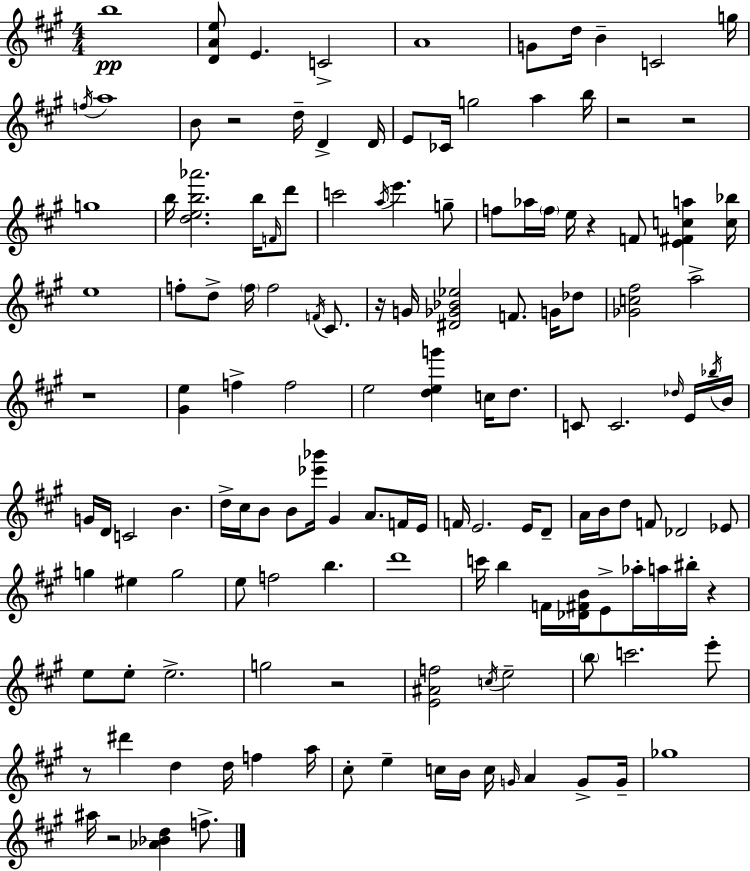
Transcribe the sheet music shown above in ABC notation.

X:1
T:
M:4/4
L:1/8
K:A
!pp!b8 | [DAe] E3 !accent!=C4 | A8 | =G d/2 !tenuto!B2 =C4 =g/2 |
{/=f/2} a8 | B z4 !tenuto!d/2 !accent!D2 D/2 | E _C/2 =g4 a2 b/2 | z4 z4 |
=g8 | b/2 [deb_a']6 b/2 {=F/2} d' | =c'4 {/a/2} e'3 !tenuto!=g | =f _a/2 =f/2 e/2 z2 =F [E^F=c=a]2 [=c_b]/2 |
e8 | .=f !accent!d =f/2 =f4 {/=F/2} C3/2 | z/2 =G/2 [^D_G_B_e]4 =F3/2 =G/2 _d | [_G=cf]4 !accent!a4 |
z8 | [Ge]2 !accent!=f2 =f4 | e4 [de=g']2 =c/2 d3/2 | =C =C6 {_d/2} E/2 {/_b/2} =B/2 |
=G/2 D/2 =C4 B3 | !accent!d/2 c/2 B B [_e'_b']/2 G2 A3/2 =F/2 =E/2 | =F/2 E6 E/2 !tenuto!D | A/2 B/2 d =F _D4 _E |
=g2 ^e2 =g4 | e =f4 b3 | d'8 | =c'/2 b2 =F/2 [_D^FB]/2 !accent!E ._a/2 =a/2 .^b/2 z2 |
e .e !accent!e6 | =g4 z4 | [E^A=f]4 {/=c/2} !tenuto!e4 | b =c'6 .e' |
z ^d'2 =d2 =d/2 =f2 a/2 | .c !tenuto!e2 =c/2 B/2 =c/2 {=G/2} A2 !accent!=G !tenuto!=G/2 | _g8 | ^a/2 z4 [_A_Bd]2 !accent!=f3/2 |]